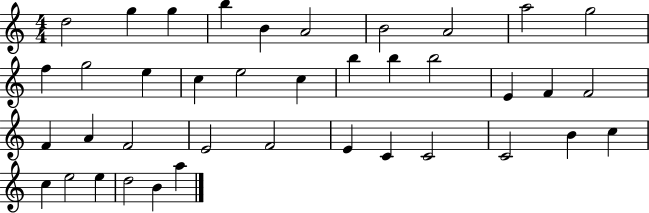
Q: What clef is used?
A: treble